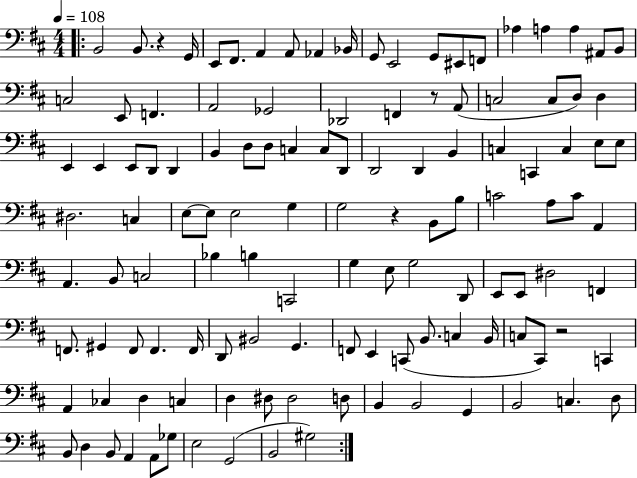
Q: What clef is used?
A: bass